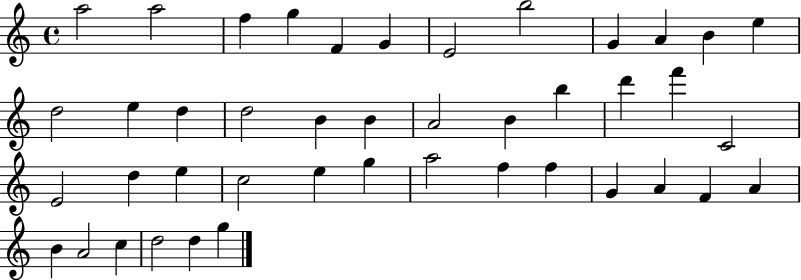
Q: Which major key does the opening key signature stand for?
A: C major